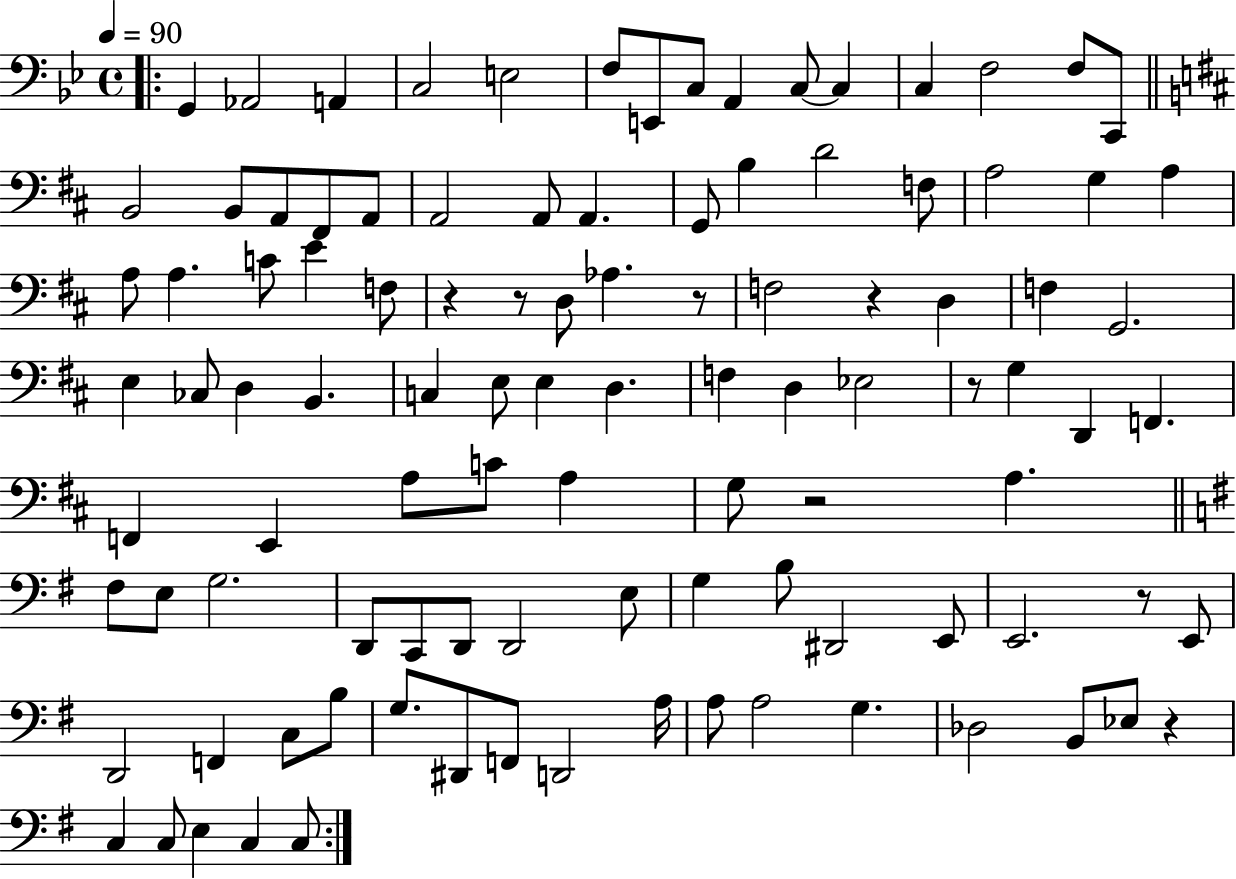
{
  \clef bass
  \time 4/4
  \defaultTimeSignature
  \key bes \major
  \tempo 4 = 90
  \repeat volta 2 { \bar ".|:" g,4 aes,2 a,4 | c2 e2 | f8 e,8 c8 a,4 c8~ c4 | c4 f2 f8 c,8 | \break \bar "||" \break \key b \minor b,2 b,8 a,8 fis,8 a,8 | a,2 a,8 a,4. | g,8 b4 d'2 f8 | a2 g4 a4 | \break a8 a4. c'8 e'4 f8 | r4 r8 d8 aes4. r8 | f2 r4 d4 | f4 g,2. | \break e4 ces8 d4 b,4. | c4 e8 e4 d4. | f4 d4 ees2 | r8 g4 d,4 f,4. | \break f,4 e,4 a8 c'8 a4 | g8 r2 a4. | \bar "||" \break \key e \minor fis8 e8 g2. | d,8 c,8 d,8 d,2 e8 | g4 b8 dis,2 e,8 | e,2. r8 e,8 | \break d,2 f,4 c8 b8 | g8. dis,8 f,8 d,2 a16 | a8 a2 g4. | des2 b,8 ees8 r4 | \break c4 c8 e4 c4 c8 | }
}